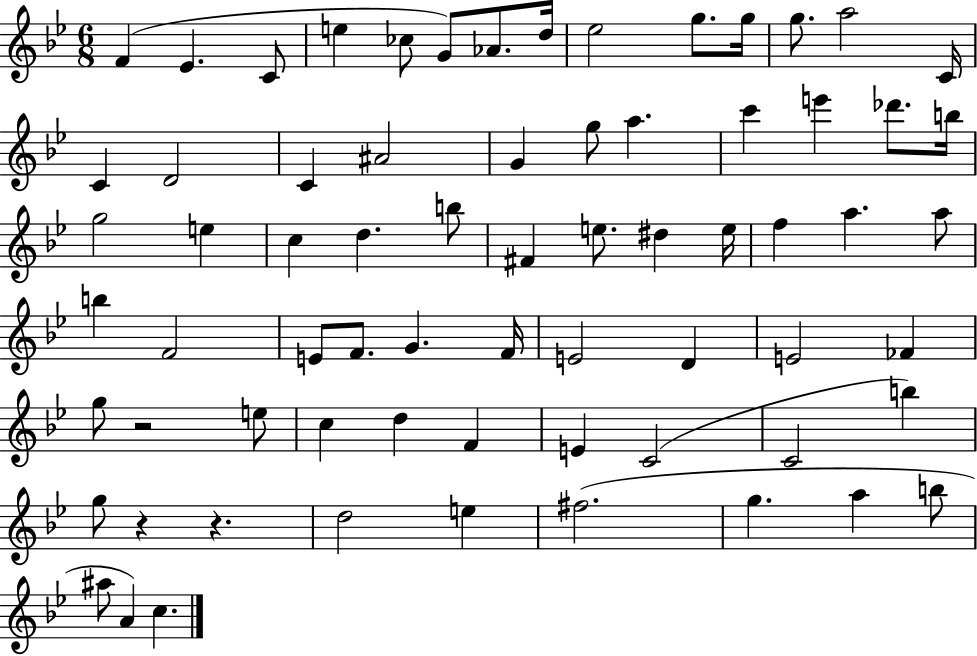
{
  \clef treble
  \numericTimeSignature
  \time 6/8
  \key bes \major
  f'4( ees'4. c'8 | e''4 ces''8 g'8) aes'8. d''16 | ees''2 g''8. g''16 | g''8. a''2 c'16 | \break c'4 d'2 | c'4 ais'2 | g'4 g''8 a''4. | c'''4 e'''4 des'''8. b''16 | \break g''2 e''4 | c''4 d''4. b''8 | fis'4 e''8. dis''4 e''16 | f''4 a''4. a''8 | \break b''4 f'2 | e'8 f'8. g'4. f'16 | e'2 d'4 | e'2 fes'4 | \break g''8 r2 e''8 | c''4 d''4 f'4 | e'4 c'2( | c'2 b''4) | \break g''8 r4 r4. | d''2 e''4 | fis''2.( | g''4. a''4 b''8 | \break ais''8 a'4) c''4. | \bar "|."
}